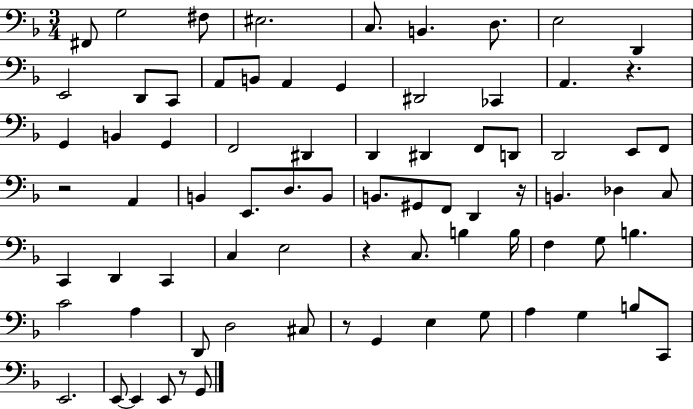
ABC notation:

X:1
T:
M:3/4
L:1/8
K:F clef=bass
^F,, G,4 ^F, | ^E,6 | C,3/2 =B,,3 D,3/2 | E,4 D,,2 |
E,,4 D,, C,, | A,, =B,, A,,2 G,,2 | ^D,,4 _C,,2 | A,,3 z3 |
G,,2 =B,,2 G,,2 | F,,4 ^D,,2 | D,,2 ^D,,2 F,, =D,, | D,,4 E,, F,, |
z4 A,,2 | =B,,2 E,,3/2 D,3/2 =B,, | =B,,3/2 ^G,, F,, D,,2 z/2 | =B,,3 _D,2 C, |
C,,2 D,,2 C,,2 | C,2 E,4 | z2 C,3/2 =B,2 =B,/2 | F,2 G, =B,3 |
C4 A,2 | D,, D,4 ^C, | z G,,2 E,2 G, | A,2 G,2 =B, C,, |
E,,6 | E,,- E,,2 E,, z G,, |]